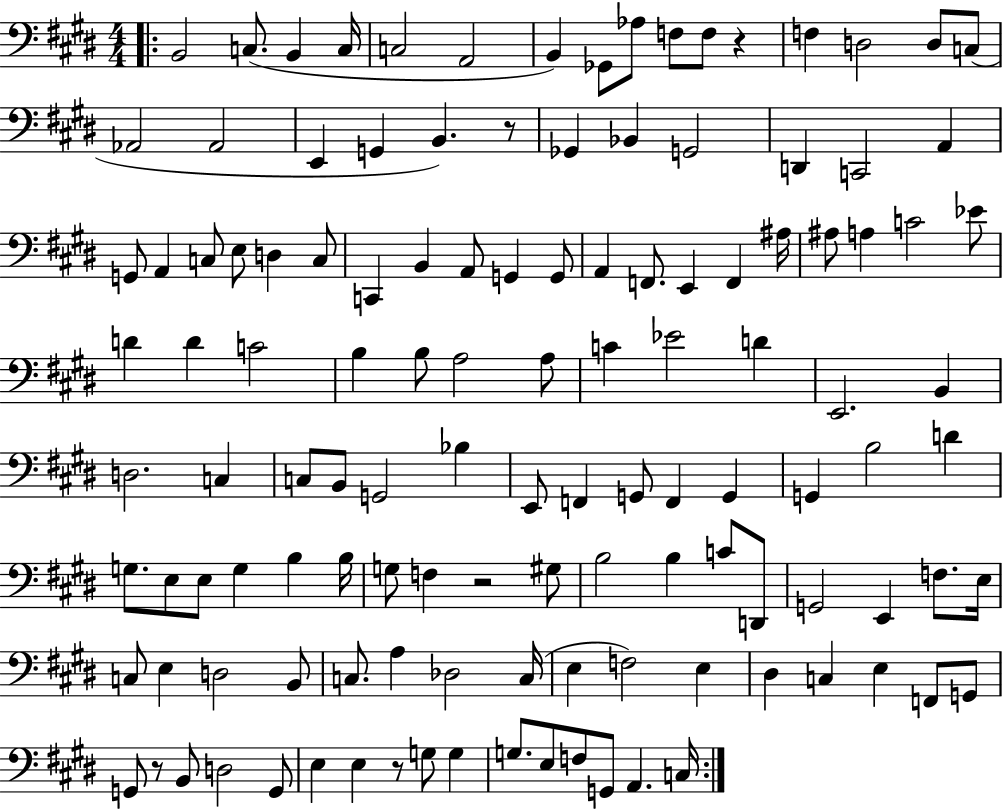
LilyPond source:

{
  \clef bass
  \numericTimeSignature
  \time 4/4
  \key e \major
  \repeat volta 2 { \bar ".|:" b,2 c8.( b,4 c16 | c2 a,2 | b,4) ges,8 aes8 f8 f8 r4 | f4 d2 d8 c8( | \break aes,2 aes,2 | e,4 g,4 b,4.) r8 | ges,4 bes,4 g,2 | d,4 c,2 a,4 | \break g,8 a,4 c8 e8 d4 c8 | c,4 b,4 a,8 g,4 g,8 | a,4 f,8. e,4 f,4 ais16 | ais8 a4 c'2 ees'8 | \break d'4 d'4 c'2 | b4 b8 a2 a8 | c'4 ees'2 d'4 | e,2. b,4 | \break d2. c4 | c8 b,8 g,2 bes4 | e,8 f,4 g,8 f,4 g,4 | g,4 b2 d'4 | \break g8. e8 e8 g4 b4 b16 | g8 f4 r2 gis8 | b2 b4 c'8 d,8 | g,2 e,4 f8. e16 | \break c8 e4 d2 b,8 | c8. a4 des2 c16( | e4 f2) e4 | dis4 c4 e4 f,8 g,8 | \break g,8 r8 b,8 d2 g,8 | e4 e4 r8 g8 g4 | g8. e8 f8 g,8 a,4. c16 | }
}